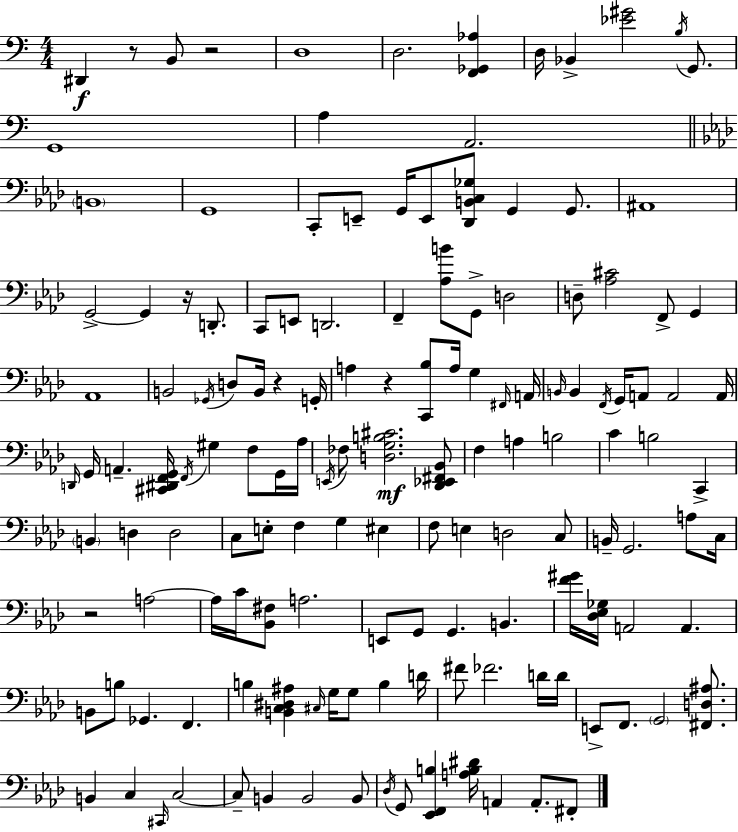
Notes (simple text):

D#2/q R/e B2/e R/h D3/w D3/h. [F2,Gb2,Ab3]/q D3/s Bb2/q [Eb4,G#4]/h {B3/s} G2/e. G2/w A3/q A2/h. B2/w G2/w C2/e E2/e G2/s E2/e [Db2,B2,C3,Gb3]/e G2/q G2/e. A#2/w G2/h G2/q R/s D2/e. C2/e E2/e D2/h. F2/q [Ab3,B4]/e G2/e D3/h D3/e [Ab3,C#4]/h F2/e G2/q Ab2/w B2/h {Gb2/s} D3/e B2/s R/q G2/s A3/q R/q [C2,Bb3]/e A3/s G3/q {F#2/s} A2/s {B2/s} B2/q {F2/s} G2/s A2/e A2/h A2/s {D2/s} G2/s A2/q. [C#2,D#2,F2,G2]/s {F2/s} G#3/q F3/e G2/s Ab3/s {E2/s} Fb3/e [D3,G3,B3,C#4]/h. [Db2,Eb2,F#2,Bb2]/e F3/q A3/q B3/h C4/q B3/h C2/q B2/q D3/q D3/h C3/e E3/e F3/q G3/q E#3/q F3/e E3/q D3/h C3/e B2/s G2/h. A3/e C3/s R/h A3/h A3/s C4/s [Bb2,F#3]/e A3/h. E2/e G2/e G2/q. B2/q. [F4,G#4]/s [Db3,Eb3,Gb3]/s A2/h A2/q. B2/e B3/e Gb2/q. F2/q. B3/q [B2,C3,D#3,A#3]/q {C#3/s} G3/s G3/e B3/q D4/s F#4/e Fb4/h. D4/s D4/s E2/e F2/e. G2/h [F#2,D3,A#3]/e. B2/q C3/q {C#2/s} C3/h C3/e B2/q B2/h B2/e {Db3/s} G2/e [Eb2,F2,B3]/q [A3,B3,D#4]/s A2/q A2/e. F#2/e